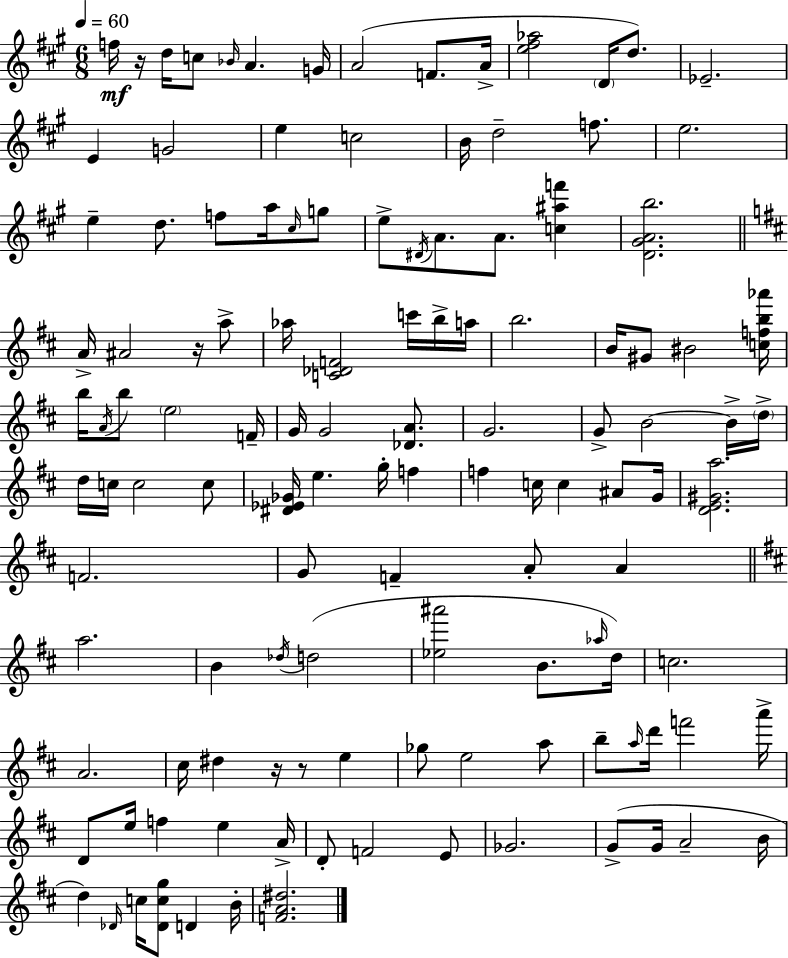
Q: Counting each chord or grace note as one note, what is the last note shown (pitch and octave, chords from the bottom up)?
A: [F4,A4,D#5]